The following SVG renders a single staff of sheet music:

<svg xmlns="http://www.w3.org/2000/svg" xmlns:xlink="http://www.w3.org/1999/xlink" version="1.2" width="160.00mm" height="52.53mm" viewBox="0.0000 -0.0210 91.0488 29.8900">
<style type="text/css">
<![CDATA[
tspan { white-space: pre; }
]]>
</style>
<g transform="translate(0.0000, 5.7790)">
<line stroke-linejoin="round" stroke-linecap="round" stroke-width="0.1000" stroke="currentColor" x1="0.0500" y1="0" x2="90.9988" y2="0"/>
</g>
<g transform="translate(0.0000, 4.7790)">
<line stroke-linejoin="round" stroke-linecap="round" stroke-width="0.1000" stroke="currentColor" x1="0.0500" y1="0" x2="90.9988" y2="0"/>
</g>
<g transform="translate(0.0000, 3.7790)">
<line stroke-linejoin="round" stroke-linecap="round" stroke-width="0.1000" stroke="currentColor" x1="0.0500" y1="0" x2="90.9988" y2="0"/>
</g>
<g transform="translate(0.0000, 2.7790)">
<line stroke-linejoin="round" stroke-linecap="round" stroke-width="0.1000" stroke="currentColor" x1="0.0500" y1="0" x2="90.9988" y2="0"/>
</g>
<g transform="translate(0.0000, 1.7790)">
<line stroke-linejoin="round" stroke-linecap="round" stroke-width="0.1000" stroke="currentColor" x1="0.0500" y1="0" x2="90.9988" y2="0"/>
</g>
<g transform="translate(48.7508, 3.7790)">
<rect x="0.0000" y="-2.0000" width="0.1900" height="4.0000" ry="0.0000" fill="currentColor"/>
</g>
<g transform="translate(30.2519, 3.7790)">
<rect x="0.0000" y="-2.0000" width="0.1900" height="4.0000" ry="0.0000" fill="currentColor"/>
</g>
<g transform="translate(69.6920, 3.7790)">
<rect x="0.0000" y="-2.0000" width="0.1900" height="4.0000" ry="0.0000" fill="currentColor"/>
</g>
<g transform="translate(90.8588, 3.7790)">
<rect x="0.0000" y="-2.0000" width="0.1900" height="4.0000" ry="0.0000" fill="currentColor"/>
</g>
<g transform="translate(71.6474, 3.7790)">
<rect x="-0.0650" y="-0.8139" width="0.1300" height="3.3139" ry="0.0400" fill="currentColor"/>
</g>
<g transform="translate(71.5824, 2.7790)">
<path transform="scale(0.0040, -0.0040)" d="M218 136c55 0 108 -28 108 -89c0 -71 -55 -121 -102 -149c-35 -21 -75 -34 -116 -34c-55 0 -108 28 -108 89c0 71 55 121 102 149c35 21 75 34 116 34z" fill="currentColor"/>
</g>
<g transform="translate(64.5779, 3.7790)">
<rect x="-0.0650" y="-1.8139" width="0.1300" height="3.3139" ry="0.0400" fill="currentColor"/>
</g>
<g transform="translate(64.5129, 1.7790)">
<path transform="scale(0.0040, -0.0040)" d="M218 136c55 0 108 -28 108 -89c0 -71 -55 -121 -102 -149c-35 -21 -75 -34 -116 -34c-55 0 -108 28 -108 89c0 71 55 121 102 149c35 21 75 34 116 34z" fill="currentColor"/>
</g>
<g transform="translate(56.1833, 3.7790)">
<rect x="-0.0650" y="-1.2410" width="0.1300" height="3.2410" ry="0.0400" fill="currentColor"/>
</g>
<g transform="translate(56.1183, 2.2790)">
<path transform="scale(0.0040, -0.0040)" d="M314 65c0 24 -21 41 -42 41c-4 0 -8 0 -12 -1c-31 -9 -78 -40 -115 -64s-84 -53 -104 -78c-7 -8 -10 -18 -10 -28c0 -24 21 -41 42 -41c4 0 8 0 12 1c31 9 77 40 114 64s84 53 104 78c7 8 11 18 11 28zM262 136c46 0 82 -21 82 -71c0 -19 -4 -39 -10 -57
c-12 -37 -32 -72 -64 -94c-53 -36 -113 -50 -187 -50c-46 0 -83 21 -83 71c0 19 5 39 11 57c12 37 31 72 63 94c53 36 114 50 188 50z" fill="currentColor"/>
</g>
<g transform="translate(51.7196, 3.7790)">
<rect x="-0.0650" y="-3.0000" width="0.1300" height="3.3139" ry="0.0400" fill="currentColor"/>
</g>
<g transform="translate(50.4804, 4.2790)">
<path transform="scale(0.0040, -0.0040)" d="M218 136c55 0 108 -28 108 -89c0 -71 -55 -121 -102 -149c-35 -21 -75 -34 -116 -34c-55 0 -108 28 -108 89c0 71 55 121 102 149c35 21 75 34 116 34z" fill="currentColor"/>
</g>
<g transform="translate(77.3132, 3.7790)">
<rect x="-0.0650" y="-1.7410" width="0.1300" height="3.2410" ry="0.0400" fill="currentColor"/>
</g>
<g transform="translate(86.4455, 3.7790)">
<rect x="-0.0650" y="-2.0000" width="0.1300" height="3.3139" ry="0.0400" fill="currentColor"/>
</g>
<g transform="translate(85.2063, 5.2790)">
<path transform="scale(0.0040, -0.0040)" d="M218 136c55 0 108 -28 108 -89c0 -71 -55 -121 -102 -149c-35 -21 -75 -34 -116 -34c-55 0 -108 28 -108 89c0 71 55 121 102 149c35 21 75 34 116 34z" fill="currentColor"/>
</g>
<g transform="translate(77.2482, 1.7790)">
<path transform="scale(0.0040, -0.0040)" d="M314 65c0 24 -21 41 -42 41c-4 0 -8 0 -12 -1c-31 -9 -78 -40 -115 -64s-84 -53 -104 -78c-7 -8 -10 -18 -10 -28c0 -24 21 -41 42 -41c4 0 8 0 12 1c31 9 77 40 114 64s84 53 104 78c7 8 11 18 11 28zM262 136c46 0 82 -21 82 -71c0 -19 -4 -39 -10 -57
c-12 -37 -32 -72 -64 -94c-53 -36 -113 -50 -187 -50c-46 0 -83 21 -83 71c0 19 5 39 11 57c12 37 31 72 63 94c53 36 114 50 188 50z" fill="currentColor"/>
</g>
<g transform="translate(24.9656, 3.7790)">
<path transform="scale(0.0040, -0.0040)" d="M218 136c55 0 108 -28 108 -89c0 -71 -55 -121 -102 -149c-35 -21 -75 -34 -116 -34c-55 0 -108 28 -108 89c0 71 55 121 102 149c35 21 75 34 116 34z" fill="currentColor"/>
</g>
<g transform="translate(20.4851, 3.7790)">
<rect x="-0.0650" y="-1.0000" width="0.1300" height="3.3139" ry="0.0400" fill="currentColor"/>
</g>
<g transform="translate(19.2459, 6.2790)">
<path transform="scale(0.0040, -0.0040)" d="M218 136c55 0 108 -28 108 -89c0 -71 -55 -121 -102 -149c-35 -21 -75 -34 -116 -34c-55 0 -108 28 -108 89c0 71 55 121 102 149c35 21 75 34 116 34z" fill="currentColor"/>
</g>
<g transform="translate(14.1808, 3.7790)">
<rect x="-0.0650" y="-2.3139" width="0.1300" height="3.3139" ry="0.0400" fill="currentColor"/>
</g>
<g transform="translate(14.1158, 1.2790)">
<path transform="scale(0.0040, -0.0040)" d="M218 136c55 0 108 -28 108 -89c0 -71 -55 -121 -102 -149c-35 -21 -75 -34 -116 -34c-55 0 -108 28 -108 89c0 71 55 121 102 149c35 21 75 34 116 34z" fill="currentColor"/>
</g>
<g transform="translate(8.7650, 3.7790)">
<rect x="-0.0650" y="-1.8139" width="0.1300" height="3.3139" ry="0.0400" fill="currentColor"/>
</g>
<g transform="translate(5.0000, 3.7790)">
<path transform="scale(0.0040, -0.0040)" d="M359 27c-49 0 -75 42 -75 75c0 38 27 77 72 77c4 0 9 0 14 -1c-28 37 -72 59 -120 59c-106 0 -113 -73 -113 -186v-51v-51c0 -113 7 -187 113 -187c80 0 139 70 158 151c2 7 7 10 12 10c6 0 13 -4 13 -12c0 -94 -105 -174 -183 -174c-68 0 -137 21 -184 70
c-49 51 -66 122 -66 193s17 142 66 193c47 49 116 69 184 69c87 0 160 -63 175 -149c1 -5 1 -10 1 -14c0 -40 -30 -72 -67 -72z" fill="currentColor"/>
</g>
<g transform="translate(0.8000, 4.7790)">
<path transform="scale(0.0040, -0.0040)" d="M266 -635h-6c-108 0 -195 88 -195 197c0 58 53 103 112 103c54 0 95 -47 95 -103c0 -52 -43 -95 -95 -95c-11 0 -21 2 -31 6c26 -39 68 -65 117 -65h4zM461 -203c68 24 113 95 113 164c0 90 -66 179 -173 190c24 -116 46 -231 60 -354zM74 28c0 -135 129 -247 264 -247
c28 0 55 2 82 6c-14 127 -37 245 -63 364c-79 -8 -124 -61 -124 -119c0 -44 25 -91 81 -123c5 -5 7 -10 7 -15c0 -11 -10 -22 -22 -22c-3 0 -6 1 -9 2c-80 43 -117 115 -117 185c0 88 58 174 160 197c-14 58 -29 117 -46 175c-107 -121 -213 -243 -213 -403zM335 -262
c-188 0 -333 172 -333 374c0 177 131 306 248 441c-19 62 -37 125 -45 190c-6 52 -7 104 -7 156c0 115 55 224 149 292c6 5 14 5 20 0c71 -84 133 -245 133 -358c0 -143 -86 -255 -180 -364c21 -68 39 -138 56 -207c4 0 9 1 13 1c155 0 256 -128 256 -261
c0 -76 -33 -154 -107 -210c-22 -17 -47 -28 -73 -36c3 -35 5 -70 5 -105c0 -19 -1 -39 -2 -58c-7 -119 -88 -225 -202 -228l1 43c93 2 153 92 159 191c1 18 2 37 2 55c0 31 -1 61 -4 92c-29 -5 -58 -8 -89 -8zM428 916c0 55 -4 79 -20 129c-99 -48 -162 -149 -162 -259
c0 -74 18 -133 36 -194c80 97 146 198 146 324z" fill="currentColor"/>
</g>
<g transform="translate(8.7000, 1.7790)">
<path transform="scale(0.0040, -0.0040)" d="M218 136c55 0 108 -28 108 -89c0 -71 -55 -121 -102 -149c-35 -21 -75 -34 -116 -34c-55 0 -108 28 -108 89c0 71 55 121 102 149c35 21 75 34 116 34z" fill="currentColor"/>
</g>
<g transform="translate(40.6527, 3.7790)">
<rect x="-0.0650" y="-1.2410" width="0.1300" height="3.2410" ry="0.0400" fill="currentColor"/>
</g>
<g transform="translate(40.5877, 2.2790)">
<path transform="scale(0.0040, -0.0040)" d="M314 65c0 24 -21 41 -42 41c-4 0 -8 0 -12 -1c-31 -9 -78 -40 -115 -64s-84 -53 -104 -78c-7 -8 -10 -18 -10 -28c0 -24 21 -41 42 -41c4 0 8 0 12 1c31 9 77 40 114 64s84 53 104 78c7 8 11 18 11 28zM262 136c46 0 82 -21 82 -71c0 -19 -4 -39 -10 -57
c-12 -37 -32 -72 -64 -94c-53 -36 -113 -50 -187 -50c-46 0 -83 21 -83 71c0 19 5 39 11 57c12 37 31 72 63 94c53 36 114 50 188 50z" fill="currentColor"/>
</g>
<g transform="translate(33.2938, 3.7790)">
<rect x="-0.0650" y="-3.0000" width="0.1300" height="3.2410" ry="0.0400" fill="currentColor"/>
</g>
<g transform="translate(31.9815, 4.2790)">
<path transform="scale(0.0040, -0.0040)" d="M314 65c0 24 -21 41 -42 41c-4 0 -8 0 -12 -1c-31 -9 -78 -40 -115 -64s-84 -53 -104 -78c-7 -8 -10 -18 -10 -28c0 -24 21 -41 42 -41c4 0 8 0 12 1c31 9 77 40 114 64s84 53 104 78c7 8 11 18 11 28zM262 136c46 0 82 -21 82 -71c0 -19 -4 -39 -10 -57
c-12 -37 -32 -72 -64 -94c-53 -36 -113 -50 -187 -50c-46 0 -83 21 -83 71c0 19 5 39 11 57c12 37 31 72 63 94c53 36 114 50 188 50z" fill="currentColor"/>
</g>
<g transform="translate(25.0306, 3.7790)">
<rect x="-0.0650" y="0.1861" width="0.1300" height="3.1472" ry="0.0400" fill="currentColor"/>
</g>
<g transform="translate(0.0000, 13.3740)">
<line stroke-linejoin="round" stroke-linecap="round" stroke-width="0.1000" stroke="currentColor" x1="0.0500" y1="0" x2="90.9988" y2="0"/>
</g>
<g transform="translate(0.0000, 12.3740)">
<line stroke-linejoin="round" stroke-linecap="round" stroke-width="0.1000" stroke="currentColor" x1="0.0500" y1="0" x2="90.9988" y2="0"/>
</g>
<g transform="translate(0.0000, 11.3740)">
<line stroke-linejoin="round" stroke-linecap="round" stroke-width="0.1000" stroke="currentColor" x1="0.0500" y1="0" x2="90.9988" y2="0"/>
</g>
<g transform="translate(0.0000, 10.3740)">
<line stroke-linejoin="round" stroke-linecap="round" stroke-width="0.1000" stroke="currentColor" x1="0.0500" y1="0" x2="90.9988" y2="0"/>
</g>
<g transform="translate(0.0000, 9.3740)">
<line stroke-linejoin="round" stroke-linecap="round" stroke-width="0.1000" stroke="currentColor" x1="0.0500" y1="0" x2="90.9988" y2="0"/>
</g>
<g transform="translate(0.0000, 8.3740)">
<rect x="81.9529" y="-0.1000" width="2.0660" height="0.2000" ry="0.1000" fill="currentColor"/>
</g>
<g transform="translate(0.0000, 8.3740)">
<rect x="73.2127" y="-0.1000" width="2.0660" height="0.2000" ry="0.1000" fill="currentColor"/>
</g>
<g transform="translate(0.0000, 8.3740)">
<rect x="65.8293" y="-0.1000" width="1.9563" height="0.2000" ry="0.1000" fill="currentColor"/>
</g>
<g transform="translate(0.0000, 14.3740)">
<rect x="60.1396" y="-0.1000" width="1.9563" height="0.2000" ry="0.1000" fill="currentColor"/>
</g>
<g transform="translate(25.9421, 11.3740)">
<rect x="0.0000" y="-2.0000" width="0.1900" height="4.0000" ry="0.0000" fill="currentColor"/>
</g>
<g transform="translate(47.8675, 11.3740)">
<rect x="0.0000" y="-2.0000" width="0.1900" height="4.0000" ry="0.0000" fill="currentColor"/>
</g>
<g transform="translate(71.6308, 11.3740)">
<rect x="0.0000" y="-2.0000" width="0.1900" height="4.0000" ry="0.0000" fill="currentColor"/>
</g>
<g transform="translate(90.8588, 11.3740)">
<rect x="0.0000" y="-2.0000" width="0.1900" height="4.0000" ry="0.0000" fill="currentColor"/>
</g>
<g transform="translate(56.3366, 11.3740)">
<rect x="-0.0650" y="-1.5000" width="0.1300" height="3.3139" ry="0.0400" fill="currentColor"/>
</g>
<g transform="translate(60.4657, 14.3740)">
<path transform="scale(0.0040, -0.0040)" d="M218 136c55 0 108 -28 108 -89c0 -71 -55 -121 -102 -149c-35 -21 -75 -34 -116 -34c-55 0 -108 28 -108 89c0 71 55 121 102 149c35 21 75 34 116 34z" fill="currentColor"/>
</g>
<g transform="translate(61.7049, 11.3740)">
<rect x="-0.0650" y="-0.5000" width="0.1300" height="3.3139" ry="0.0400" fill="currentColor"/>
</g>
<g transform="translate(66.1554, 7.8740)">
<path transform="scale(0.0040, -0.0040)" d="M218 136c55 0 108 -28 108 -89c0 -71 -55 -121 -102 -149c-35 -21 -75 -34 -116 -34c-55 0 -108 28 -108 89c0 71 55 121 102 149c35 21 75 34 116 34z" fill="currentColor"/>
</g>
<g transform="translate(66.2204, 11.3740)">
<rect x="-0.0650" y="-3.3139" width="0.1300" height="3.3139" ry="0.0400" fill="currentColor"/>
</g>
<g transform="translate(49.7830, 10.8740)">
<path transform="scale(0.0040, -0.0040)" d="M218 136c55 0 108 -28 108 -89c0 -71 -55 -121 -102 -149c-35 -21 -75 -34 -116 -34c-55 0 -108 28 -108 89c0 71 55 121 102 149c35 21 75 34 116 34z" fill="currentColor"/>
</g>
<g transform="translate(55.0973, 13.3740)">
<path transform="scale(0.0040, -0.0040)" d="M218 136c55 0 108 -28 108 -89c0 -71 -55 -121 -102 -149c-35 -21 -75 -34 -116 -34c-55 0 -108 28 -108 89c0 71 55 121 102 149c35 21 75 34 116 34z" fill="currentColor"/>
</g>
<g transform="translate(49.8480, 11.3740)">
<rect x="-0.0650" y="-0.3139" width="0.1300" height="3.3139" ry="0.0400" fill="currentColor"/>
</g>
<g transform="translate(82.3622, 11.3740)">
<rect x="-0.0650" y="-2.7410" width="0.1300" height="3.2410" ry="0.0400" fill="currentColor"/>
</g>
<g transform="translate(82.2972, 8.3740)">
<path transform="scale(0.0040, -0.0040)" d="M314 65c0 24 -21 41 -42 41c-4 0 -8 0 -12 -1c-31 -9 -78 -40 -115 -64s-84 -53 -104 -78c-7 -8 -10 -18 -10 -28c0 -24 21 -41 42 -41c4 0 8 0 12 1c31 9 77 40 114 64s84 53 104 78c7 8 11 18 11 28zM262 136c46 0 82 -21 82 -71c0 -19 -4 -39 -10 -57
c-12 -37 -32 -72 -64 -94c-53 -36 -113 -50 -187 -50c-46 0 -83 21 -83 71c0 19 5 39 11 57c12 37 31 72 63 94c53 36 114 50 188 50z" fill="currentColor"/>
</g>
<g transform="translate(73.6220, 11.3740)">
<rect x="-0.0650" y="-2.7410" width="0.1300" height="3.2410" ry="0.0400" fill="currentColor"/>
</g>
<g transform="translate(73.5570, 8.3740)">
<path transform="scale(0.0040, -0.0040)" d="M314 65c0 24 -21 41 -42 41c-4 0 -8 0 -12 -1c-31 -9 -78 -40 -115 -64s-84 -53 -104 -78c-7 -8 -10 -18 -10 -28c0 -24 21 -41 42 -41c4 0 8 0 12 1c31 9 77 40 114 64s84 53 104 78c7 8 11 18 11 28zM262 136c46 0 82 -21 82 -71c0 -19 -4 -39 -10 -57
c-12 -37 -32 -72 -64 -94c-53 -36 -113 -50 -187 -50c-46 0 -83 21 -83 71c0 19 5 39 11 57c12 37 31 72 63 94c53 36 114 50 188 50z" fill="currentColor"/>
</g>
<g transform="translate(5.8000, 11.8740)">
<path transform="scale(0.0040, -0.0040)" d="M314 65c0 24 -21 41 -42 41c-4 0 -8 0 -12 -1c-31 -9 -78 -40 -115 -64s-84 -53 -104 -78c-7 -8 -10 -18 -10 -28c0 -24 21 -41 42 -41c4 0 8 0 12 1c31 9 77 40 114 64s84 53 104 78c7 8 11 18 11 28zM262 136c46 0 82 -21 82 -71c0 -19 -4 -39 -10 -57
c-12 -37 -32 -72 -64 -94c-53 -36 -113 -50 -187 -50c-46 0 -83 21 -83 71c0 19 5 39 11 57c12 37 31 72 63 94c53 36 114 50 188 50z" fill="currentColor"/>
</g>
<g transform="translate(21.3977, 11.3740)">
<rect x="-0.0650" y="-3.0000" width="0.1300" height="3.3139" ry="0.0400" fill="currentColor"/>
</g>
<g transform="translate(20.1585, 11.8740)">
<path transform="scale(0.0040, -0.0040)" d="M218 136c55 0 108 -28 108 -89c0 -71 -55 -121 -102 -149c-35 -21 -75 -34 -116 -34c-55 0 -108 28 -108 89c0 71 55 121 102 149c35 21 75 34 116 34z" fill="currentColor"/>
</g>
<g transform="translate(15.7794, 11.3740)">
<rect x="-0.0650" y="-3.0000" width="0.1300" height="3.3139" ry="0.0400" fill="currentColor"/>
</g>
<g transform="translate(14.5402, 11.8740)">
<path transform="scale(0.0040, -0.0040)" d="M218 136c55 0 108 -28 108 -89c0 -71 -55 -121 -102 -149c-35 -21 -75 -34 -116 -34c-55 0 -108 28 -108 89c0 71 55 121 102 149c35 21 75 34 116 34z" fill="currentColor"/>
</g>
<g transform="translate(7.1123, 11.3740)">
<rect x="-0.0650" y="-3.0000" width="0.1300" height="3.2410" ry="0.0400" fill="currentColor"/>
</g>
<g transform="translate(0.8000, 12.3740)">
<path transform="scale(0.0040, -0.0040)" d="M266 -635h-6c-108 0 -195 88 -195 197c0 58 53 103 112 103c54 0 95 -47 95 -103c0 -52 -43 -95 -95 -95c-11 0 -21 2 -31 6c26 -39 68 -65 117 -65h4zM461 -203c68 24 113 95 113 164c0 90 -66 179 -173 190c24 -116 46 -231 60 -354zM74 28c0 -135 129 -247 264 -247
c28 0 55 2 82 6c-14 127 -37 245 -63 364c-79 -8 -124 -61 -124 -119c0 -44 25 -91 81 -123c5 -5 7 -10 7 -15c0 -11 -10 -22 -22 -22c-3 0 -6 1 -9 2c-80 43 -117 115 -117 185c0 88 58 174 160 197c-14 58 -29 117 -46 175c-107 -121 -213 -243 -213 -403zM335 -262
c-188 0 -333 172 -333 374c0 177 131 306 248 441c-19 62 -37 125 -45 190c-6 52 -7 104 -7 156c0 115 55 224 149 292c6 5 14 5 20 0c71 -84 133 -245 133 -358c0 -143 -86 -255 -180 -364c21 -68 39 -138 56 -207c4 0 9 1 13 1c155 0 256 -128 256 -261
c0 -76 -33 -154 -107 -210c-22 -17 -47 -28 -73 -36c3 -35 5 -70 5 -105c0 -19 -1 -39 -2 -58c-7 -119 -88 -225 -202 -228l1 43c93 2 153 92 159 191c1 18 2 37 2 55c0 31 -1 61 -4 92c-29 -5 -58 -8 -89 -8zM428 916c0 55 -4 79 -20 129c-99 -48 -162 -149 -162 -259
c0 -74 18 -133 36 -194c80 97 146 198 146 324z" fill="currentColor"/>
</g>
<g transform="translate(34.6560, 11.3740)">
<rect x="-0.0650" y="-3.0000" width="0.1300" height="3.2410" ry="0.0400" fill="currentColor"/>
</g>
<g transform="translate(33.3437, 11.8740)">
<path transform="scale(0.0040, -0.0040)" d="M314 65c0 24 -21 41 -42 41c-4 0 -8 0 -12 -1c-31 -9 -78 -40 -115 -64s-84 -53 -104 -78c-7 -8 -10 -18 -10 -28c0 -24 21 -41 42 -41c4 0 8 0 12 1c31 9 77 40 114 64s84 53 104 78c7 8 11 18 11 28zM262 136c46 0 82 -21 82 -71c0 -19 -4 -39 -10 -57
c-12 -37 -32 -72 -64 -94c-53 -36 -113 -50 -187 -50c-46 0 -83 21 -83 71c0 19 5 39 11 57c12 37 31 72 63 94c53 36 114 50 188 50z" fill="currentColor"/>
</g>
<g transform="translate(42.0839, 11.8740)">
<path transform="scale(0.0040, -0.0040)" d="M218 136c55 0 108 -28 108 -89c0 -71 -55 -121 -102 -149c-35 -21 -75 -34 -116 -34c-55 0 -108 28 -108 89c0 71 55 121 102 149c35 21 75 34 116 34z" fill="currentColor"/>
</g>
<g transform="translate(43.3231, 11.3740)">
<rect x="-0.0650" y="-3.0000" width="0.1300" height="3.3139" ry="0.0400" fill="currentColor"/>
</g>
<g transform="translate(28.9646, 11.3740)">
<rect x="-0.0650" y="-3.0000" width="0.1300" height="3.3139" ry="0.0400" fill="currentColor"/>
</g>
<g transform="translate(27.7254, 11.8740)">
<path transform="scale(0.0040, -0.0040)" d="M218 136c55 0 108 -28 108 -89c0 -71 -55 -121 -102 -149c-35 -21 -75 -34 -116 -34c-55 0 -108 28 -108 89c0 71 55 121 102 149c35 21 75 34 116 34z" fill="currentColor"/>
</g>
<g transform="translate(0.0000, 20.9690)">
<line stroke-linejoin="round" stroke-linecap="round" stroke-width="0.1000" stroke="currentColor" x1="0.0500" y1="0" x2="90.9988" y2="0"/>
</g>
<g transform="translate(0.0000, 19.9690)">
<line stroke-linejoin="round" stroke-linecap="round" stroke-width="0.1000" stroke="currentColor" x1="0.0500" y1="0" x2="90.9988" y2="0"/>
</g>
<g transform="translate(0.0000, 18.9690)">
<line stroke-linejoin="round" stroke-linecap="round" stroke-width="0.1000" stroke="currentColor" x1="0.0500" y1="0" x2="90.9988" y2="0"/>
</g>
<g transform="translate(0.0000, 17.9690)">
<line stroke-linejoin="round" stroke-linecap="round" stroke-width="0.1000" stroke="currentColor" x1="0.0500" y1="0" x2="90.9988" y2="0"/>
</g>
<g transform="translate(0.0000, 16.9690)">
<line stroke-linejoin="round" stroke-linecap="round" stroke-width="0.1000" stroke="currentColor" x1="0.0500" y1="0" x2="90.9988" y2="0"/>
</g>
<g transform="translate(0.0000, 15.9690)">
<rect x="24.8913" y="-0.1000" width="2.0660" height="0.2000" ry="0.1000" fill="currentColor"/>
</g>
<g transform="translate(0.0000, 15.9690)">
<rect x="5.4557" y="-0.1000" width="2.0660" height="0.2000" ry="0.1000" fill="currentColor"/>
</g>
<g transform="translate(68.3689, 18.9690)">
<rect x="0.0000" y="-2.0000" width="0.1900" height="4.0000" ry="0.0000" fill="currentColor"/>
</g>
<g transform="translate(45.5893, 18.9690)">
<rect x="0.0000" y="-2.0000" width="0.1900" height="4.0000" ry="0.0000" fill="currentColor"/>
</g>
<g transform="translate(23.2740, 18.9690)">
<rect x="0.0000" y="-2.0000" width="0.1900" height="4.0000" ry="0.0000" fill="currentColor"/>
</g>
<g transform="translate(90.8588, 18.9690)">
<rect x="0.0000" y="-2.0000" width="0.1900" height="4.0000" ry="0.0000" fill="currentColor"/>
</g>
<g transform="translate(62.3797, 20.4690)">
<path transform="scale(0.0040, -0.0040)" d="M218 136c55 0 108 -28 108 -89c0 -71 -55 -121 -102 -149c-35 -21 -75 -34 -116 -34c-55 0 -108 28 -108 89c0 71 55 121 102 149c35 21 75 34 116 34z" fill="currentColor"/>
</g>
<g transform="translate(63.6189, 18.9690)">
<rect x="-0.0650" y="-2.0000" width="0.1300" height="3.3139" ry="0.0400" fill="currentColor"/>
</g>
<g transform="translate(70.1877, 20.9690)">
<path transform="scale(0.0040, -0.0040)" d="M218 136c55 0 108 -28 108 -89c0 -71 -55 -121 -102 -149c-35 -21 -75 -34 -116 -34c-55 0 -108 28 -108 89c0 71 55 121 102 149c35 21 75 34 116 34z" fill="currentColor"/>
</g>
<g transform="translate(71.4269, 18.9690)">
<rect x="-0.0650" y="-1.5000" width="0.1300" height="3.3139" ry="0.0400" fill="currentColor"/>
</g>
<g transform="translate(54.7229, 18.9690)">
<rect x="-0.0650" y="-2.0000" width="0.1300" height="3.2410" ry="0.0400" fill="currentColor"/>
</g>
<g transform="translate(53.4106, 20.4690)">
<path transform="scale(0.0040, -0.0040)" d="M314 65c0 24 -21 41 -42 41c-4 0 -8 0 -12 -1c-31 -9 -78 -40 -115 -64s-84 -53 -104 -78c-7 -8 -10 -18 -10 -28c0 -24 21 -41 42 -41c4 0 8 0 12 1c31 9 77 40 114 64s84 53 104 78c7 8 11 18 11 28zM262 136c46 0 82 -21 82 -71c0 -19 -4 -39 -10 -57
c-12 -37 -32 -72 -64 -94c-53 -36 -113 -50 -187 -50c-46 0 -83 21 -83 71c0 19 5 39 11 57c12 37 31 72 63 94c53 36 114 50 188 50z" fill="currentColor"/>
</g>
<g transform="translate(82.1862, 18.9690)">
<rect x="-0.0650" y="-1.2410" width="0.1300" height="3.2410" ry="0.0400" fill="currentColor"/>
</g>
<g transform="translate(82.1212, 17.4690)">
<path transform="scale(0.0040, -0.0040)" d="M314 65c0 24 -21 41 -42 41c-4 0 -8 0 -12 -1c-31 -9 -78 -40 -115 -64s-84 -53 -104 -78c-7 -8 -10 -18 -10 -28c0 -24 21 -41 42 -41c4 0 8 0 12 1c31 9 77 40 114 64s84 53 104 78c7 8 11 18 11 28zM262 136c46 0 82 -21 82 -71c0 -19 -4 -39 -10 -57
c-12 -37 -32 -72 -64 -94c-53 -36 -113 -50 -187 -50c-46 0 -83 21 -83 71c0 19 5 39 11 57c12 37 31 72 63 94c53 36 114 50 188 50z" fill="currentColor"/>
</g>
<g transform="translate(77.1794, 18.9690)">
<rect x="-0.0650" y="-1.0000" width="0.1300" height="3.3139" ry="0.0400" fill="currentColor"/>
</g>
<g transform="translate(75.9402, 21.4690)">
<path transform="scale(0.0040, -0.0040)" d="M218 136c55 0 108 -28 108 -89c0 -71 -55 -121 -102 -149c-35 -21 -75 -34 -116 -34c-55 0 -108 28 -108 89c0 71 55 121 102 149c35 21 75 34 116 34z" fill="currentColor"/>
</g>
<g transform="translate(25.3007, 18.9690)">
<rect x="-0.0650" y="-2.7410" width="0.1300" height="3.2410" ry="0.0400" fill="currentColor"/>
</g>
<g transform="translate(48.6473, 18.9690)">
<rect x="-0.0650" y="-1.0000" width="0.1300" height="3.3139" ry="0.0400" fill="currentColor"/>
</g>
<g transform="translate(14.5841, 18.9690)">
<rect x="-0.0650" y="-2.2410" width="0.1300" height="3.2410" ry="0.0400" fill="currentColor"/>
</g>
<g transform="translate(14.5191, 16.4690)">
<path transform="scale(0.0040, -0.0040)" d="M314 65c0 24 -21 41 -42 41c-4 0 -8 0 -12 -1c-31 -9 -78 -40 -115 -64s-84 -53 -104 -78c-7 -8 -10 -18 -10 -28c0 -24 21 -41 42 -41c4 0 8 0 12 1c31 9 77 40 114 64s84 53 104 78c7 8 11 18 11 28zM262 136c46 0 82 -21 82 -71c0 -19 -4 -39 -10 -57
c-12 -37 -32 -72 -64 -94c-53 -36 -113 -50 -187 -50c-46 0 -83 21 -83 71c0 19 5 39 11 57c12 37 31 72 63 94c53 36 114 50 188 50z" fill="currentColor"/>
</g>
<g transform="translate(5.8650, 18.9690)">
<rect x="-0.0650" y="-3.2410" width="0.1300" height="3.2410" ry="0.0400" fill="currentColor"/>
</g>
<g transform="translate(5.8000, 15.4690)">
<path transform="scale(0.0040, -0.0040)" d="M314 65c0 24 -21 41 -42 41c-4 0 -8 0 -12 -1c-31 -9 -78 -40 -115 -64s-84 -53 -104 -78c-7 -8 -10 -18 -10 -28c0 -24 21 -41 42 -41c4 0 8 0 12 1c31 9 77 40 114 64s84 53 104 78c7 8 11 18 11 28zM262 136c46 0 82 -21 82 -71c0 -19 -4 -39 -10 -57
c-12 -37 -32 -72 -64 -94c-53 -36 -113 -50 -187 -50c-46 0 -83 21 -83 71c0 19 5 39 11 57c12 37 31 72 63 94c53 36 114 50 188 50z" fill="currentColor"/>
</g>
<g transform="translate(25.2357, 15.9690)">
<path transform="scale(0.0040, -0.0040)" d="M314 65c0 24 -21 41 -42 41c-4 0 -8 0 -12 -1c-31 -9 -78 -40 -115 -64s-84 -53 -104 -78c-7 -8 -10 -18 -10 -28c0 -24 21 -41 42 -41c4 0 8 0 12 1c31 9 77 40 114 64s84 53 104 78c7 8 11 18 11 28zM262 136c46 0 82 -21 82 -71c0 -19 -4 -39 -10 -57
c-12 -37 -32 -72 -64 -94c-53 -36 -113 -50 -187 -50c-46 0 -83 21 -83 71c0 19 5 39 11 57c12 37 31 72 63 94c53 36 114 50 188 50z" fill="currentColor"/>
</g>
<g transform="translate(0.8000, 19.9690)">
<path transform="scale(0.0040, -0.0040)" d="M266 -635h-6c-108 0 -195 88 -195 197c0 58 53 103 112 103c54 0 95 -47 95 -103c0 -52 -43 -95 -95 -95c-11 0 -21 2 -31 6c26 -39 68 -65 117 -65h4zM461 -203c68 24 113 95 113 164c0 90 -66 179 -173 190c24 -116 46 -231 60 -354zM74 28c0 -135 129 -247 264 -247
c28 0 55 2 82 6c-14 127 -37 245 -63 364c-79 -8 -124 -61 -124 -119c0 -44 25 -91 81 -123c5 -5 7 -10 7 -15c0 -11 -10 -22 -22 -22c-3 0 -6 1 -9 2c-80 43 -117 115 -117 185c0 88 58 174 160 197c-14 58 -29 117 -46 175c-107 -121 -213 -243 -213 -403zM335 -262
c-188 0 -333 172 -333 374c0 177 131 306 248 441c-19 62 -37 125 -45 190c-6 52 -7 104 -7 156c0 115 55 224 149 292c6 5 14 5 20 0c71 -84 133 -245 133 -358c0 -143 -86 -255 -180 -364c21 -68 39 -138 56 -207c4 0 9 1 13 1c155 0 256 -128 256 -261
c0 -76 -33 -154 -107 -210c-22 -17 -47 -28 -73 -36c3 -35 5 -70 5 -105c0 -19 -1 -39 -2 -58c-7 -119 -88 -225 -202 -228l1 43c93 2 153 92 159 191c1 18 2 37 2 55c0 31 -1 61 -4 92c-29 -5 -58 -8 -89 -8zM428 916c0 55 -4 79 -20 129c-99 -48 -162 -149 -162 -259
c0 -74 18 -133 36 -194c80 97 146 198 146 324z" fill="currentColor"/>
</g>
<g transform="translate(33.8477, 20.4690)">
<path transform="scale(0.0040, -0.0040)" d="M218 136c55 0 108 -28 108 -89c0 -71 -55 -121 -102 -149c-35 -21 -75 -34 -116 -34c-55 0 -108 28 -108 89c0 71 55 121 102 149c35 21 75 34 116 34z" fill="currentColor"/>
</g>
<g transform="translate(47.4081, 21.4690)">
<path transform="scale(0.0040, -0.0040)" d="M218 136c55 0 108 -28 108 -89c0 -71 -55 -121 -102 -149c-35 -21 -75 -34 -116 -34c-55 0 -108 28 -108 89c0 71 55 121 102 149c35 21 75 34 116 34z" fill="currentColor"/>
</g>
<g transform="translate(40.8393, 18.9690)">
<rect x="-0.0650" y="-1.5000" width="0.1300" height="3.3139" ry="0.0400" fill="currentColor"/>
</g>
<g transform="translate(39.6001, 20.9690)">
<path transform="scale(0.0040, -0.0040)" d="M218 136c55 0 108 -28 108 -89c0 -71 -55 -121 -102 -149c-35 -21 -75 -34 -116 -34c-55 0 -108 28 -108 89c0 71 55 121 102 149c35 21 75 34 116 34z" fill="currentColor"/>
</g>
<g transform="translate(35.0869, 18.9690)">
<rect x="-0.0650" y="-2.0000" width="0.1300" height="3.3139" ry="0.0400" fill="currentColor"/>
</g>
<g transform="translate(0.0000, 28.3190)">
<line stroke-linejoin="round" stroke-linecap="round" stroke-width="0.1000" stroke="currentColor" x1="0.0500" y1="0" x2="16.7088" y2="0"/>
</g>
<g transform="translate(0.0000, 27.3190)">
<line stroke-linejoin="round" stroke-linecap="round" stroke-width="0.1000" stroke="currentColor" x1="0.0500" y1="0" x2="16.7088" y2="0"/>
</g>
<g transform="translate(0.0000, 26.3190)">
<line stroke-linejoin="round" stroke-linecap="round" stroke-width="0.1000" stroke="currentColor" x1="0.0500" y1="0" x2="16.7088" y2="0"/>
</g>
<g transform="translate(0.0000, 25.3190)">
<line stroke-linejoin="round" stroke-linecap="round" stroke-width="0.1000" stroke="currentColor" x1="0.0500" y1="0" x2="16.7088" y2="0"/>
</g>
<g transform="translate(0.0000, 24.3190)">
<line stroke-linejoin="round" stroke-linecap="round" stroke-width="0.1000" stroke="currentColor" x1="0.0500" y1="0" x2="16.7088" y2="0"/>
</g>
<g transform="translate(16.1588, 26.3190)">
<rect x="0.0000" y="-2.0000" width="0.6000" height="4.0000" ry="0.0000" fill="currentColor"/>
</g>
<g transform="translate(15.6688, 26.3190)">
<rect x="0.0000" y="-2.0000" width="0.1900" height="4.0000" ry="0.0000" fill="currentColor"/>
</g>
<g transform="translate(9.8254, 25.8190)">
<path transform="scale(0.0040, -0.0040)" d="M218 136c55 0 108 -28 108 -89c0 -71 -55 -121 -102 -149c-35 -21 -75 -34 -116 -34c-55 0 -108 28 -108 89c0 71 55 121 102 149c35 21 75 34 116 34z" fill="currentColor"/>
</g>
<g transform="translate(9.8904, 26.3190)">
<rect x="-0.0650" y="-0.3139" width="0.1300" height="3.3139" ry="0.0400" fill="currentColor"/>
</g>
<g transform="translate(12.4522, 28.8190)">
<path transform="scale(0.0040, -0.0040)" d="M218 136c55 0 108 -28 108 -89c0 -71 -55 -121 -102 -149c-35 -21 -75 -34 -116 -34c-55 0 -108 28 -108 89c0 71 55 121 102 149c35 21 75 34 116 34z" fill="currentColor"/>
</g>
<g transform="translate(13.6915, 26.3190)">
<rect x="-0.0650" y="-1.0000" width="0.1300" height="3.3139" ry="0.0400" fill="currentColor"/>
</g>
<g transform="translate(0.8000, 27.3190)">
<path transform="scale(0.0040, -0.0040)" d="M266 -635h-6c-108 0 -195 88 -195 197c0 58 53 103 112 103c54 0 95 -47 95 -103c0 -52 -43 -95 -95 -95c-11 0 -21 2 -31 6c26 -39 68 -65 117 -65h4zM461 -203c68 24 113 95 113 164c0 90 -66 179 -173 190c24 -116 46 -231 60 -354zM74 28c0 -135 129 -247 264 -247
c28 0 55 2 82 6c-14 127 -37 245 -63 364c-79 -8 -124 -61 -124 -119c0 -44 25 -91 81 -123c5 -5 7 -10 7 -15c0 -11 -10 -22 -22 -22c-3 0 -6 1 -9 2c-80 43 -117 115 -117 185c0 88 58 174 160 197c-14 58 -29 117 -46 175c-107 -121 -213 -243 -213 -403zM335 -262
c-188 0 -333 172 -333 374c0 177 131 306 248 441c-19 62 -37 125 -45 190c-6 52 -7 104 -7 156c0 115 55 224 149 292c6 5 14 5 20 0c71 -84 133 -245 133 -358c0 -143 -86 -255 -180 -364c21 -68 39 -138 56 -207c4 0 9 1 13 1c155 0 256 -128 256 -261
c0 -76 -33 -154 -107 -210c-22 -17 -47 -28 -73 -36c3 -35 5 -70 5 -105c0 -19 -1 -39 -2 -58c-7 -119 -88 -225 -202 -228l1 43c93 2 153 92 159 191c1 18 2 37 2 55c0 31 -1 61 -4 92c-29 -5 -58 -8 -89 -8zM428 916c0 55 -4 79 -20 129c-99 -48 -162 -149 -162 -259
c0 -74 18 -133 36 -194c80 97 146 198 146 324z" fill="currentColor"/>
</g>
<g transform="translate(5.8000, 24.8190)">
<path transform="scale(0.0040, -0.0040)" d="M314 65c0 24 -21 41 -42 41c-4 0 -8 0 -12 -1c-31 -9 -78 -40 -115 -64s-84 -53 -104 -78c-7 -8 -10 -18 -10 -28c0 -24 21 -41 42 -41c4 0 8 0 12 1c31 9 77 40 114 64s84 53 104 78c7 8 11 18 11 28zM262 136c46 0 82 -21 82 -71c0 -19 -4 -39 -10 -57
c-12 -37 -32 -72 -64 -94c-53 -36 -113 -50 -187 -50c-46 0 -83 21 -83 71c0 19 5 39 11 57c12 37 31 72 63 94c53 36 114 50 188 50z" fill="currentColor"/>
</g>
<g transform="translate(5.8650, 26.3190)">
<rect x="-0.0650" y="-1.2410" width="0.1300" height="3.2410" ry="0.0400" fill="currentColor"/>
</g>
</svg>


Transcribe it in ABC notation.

X:1
T:
M:C
L:1/8
K:C
f2 g2 D2 B2 | A4 e4 | A2 e4 f2 | d2 f4 F2 |
A4 A2 A2 | A2 A4 A2 | c2 E2 C2 b2 | a4 a4 |
b4 g4 | a4 F2 E2 | D2 F4 F2 | E2 D2 e4 |
e4 c2 D2 |]